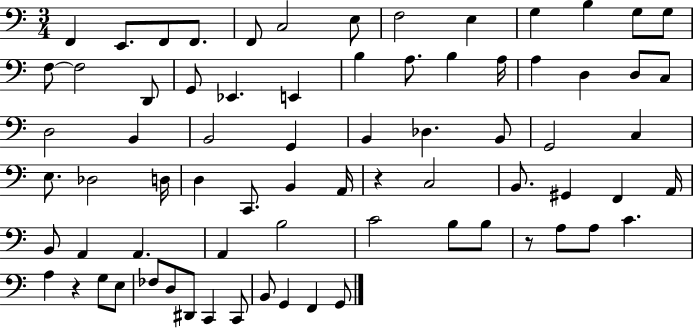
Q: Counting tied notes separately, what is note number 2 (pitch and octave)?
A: E2